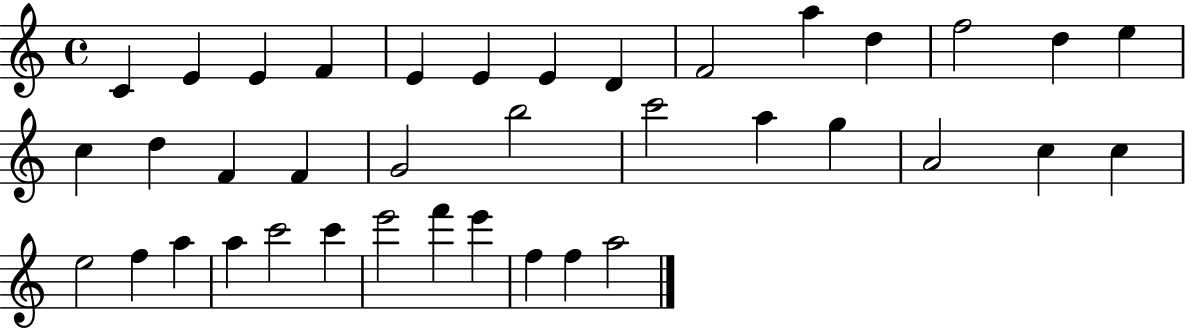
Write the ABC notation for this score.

X:1
T:
M:C
L:1/8
K:C
C2 E2 E2 F2 | E2 E2 E2 D2 | F4 a2 d2 | f4 d2 e2 |
c2 d2 F2 F2 | G4 b4 | c'4 a2 g2 | A4 c2 c2 |
e4 f2 a2 | a2 c'4 c'2 | e'4 f'2 e'2 | f2 f2 a4 |]